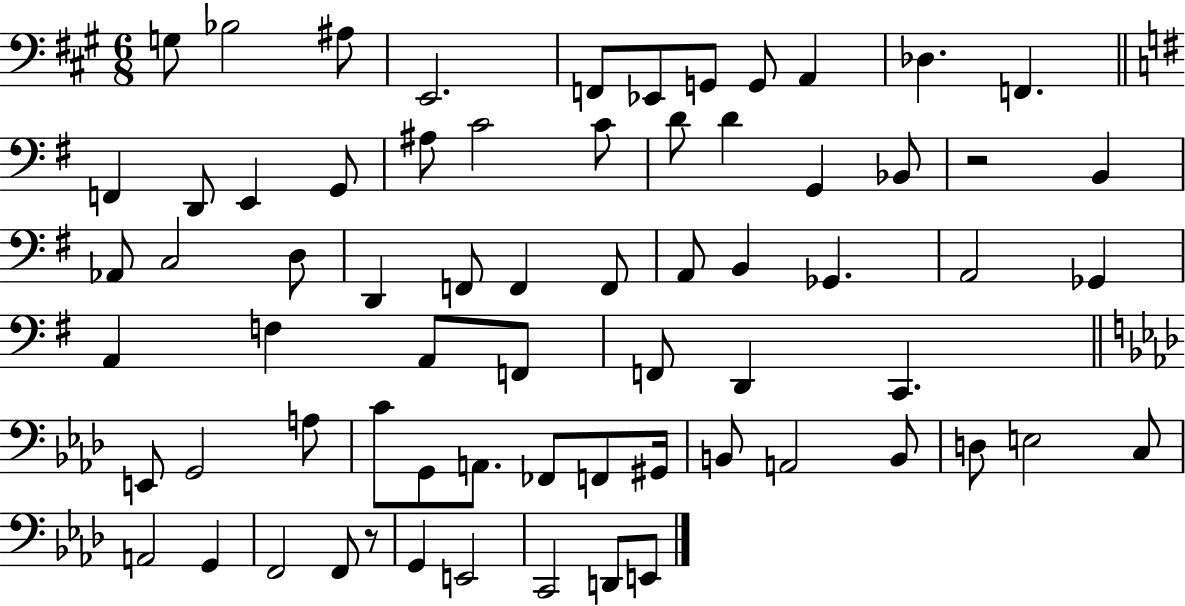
G3/e Bb3/h A#3/e E2/h. F2/e Eb2/e G2/e G2/e A2/q Db3/q. F2/q. F2/q D2/e E2/q G2/e A#3/e C4/h C4/e D4/e D4/q G2/q Bb2/e R/h B2/q Ab2/e C3/h D3/e D2/q F2/e F2/q F2/e A2/e B2/q Gb2/q. A2/h Gb2/q A2/q F3/q A2/e F2/e F2/e D2/q C2/q. E2/e G2/h A3/e C4/e G2/e A2/e. Fb2/e F2/e G#2/s B2/e A2/h B2/e D3/e E3/h C3/e A2/h G2/q F2/h F2/e R/e G2/q E2/h C2/h D2/e E2/e